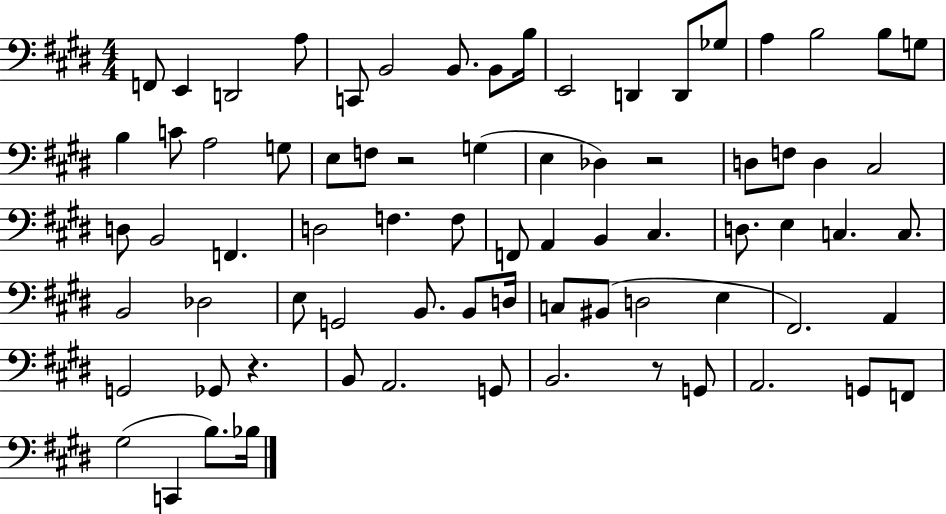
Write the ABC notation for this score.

X:1
T:
M:4/4
L:1/8
K:E clef=bass
=F,, E,,2 =D,,4 A, | =C,, B,,4 B,,3/2 B,, B,/2 | E,,4 =D,,2 =D,, _G, | A,2 B,4 B, =G, |
B,2 =C A,4 =G, | E, =F, z4 (=G,2 | E,2 _D,2) z4 | =D, =F, =D,2 C,4 |
=D, B,,4 =F,,3 | =D,4 =F,3 =F, | =F,, A,,2 B,,2 C,3 | =D,3/2 E,2 =C,3 =C,3/2 |
B,,4 _D,4 | E, =G,,4 B,,3/2 B,, =D,/2 | =C, (^B,, =D,4 E,2 | F,,6) A,,2 |
=G,,4 _G,, z3 | B,, A,,6 =G,, | B,,6 z =G,, | A,,6 =G,, =F,, |
(G,4 =C,,2 B,3/2) _B,/2 |]